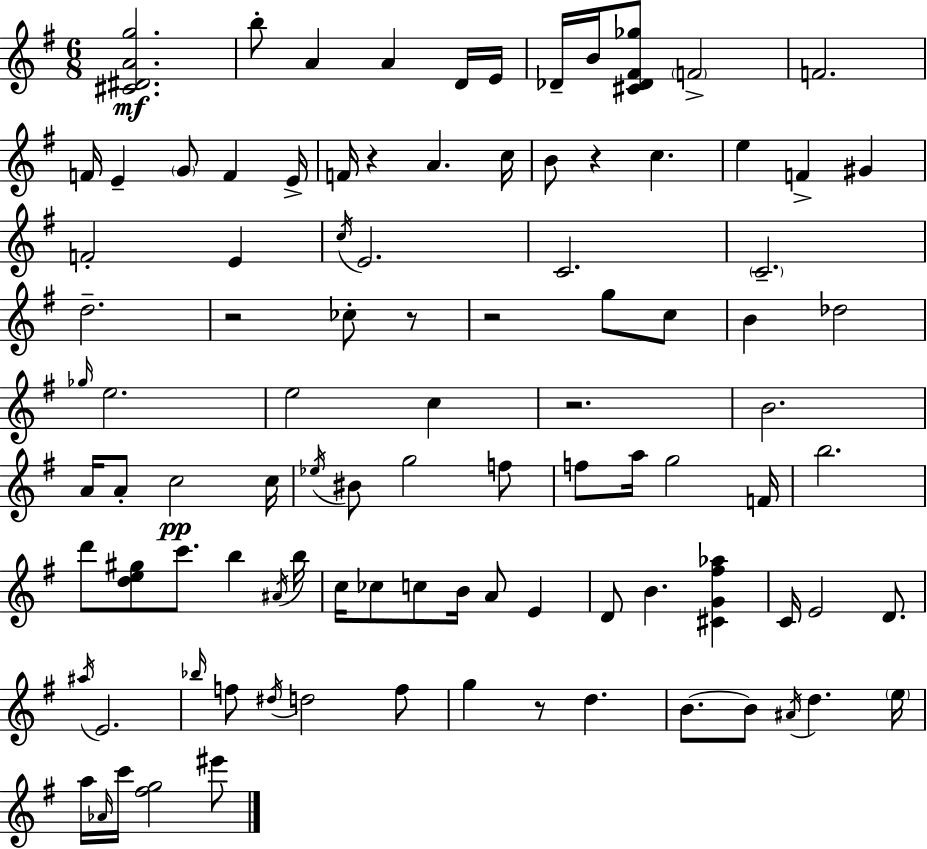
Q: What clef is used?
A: treble